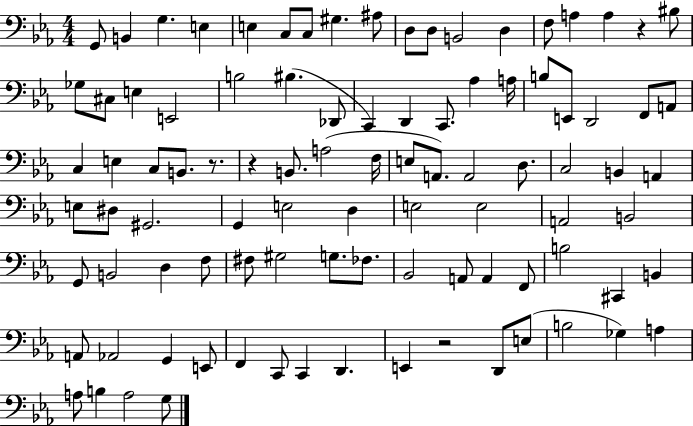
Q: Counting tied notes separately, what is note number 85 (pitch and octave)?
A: B3